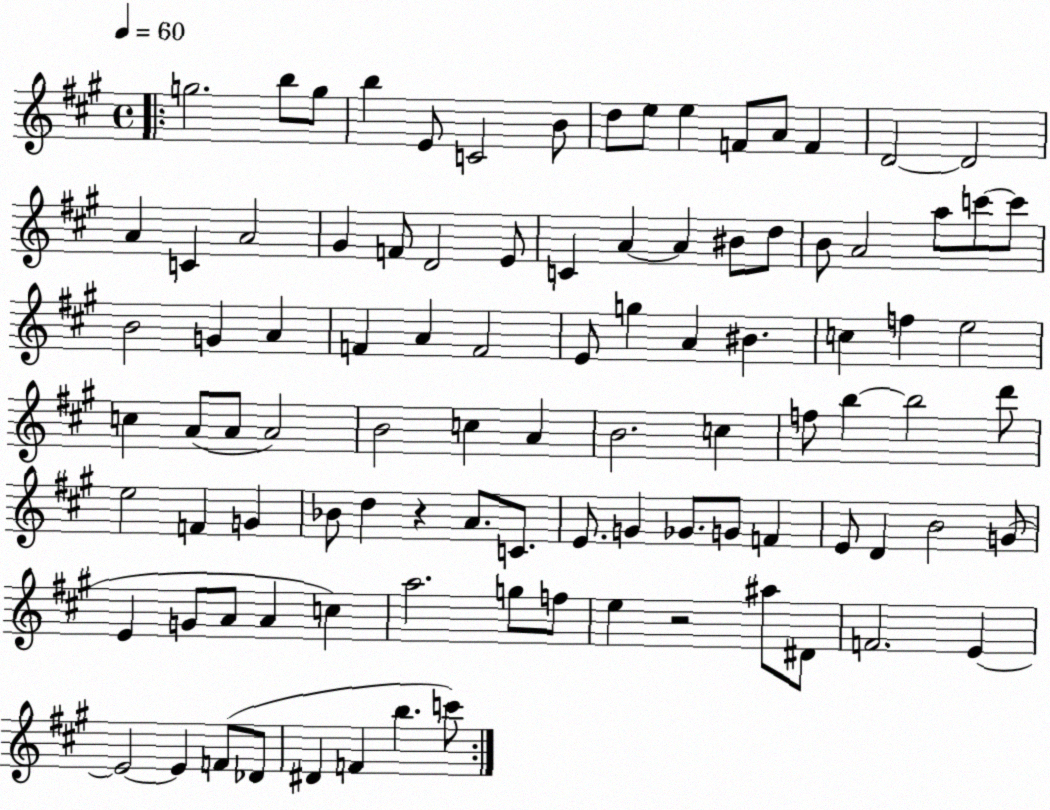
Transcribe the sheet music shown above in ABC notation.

X:1
T:
M:C
L:1/8
Q:1/4=60
K:A
|: =g6 b =g | b2 E =C4 B | d e e2 =F A =F2 | D4- D4 |
A2 =C2 A4 | G2 =F D4 E | =C2 A2- A2 ^B d | B A4 a =c'- =c' |
B4 =G2 A2 | =F2 A2 =F4 | E =g2 A2 ^B3 | =c2 =f2 e4 |
=c2 (A A A4) | B4 =c2 A2 | B6 =c2 | =f b2- b4 d' |
e4 =F2 =G2 | _B d2 z2 A3/2 =C3/2 | E3/2 =G2 _G3/2 =G =F2 | E D2 B4 (=G |
E2 =G A A2 =c2) | a6 =g =f | e2 z4 ^a ^D | =F6 E2- |
E4- E2 (=F _D | ^D2 =F2 b3 =c') :|